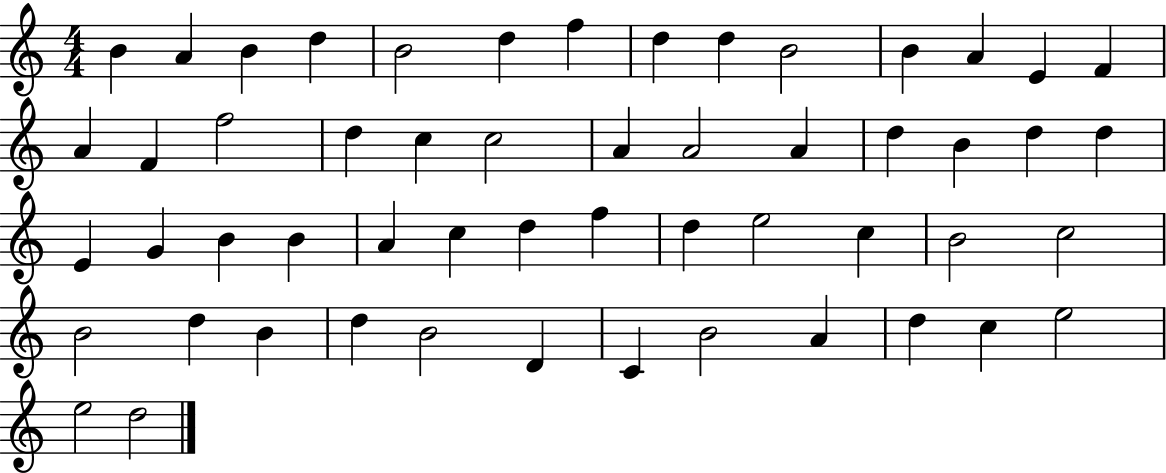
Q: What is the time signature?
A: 4/4